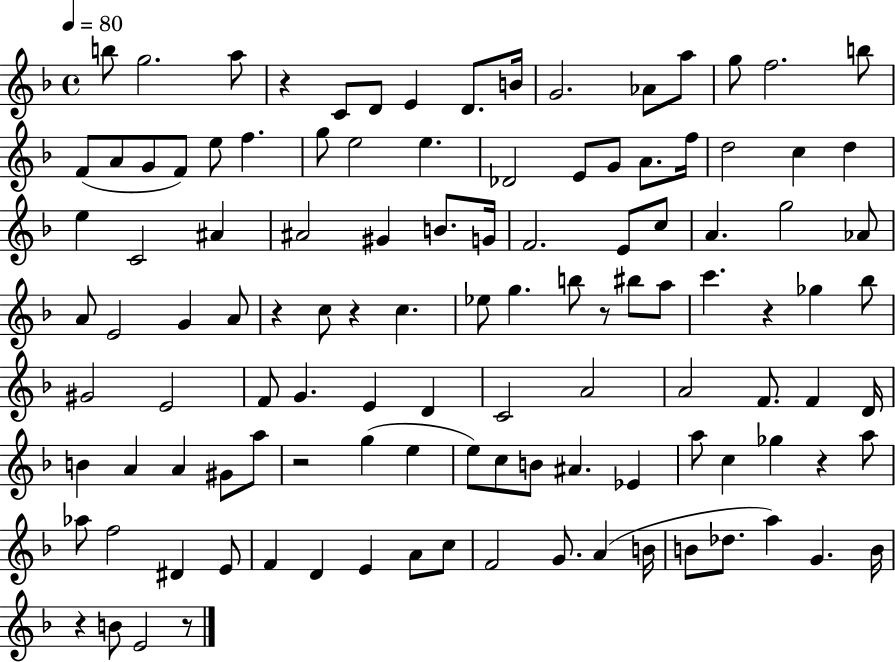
{
  \clef treble
  \time 4/4
  \defaultTimeSignature
  \key f \major
  \tempo 4 = 80
  b''8 g''2. a''8 | r4 c'8 d'8 e'4 d'8. b'16 | g'2. aes'8 a''8 | g''8 f''2. b''8 | \break f'8( a'8 g'8 f'8) e''8 f''4. | g''8 e''2 e''4. | des'2 e'8 g'8 a'8. f''16 | d''2 c''4 d''4 | \break e''4 c'2 ais'4 | ais'2 gis'4 b'8. g'16 | f'2. e'8 c''8 | a'4. g''2 aes'8 | \break a'8 e'2 g'4 a'8 | r4 c''8 r4 c''4. | ees''8 g''4. b''8 r8 bis''8 a''8 | c'''4. r4 ges''4 bes''8 | \break gis'2 e'2 | f'8 g'4. e'4 d'4 | c'2 a'2 | a'2 f'8. f'4 d'16 | \break b'4 a'4 a'4 gis'8 a''8 | r2 g''4( e''4 | e''8) c''8 b'8 ais'4. ees'4 | a''8 c''4 ges''4 r4 a''8 | \break aes''8 f''2 dis'4 e'8 | f'4 d'4 e'4 a'8 c''8 | f'2 g'8. a'4( b'16 | b'8 des''8. a''4) g'4. b'16 | \break r4 b'8 e'2 r8 | \bar "|."
}